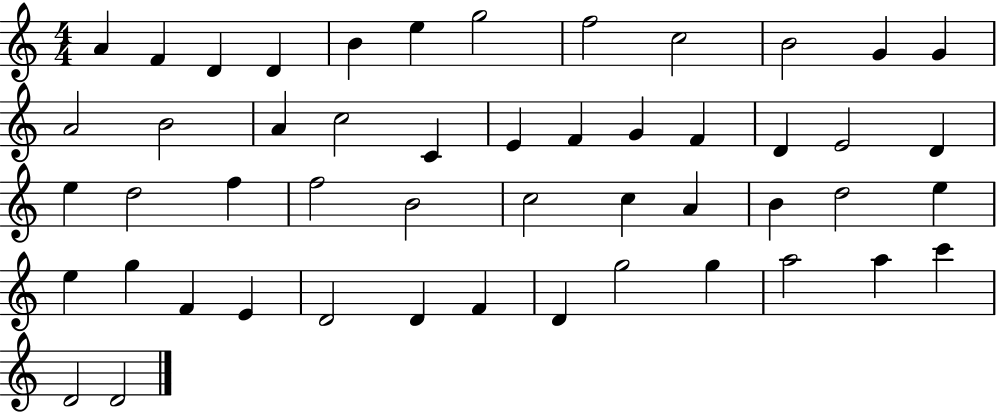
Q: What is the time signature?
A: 4/4